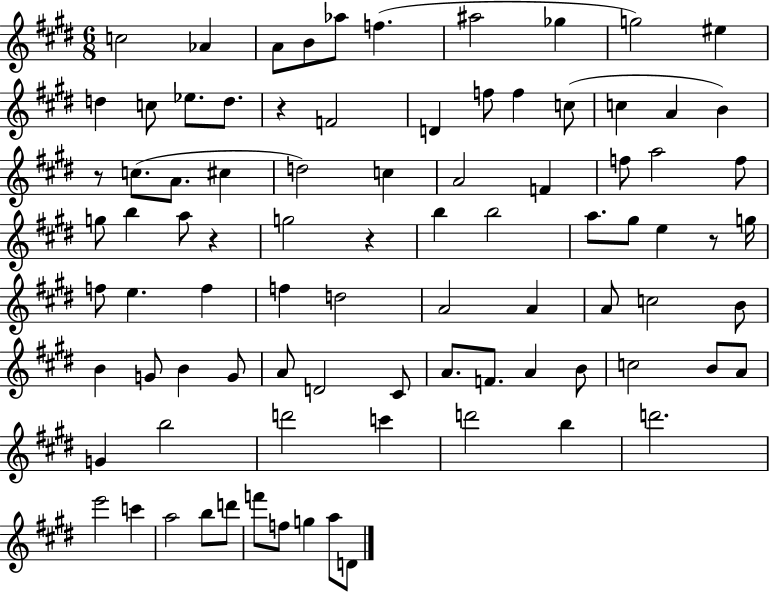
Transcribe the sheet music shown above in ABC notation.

X:1
T:
M:6/8
L:1/8
K:E
=c4 _A2 | A B _a (=f3 | ^a4 _g2 | =g4) ^e2 |
=d2 =c _e3/2 =d3/2 | z2 =F4 | =D2 =f =f2 (=c | =c2 A2 B2) |
z (=c3/2 A3/2 ^c2 | =d4) =c2 | A4 =F2 | =f a4 =f |
=g b2 a z2 | =g4 z2 | b2 b4 | a3/2 g e2 z =g/2 |
=f e3 =f2 | =f2 =d4 | A4 A2 | A =c4 B |
B2 =G B2 =G | A =D4 C | A3/2 =F3/2 A2 B | =c4 B A |
=G2 b4 | =d'4 =c'2 | =d'4 b2 | =d'6 |
e'4 =c'2 | a4 b =d' | =f' =f =g2 a =D |]